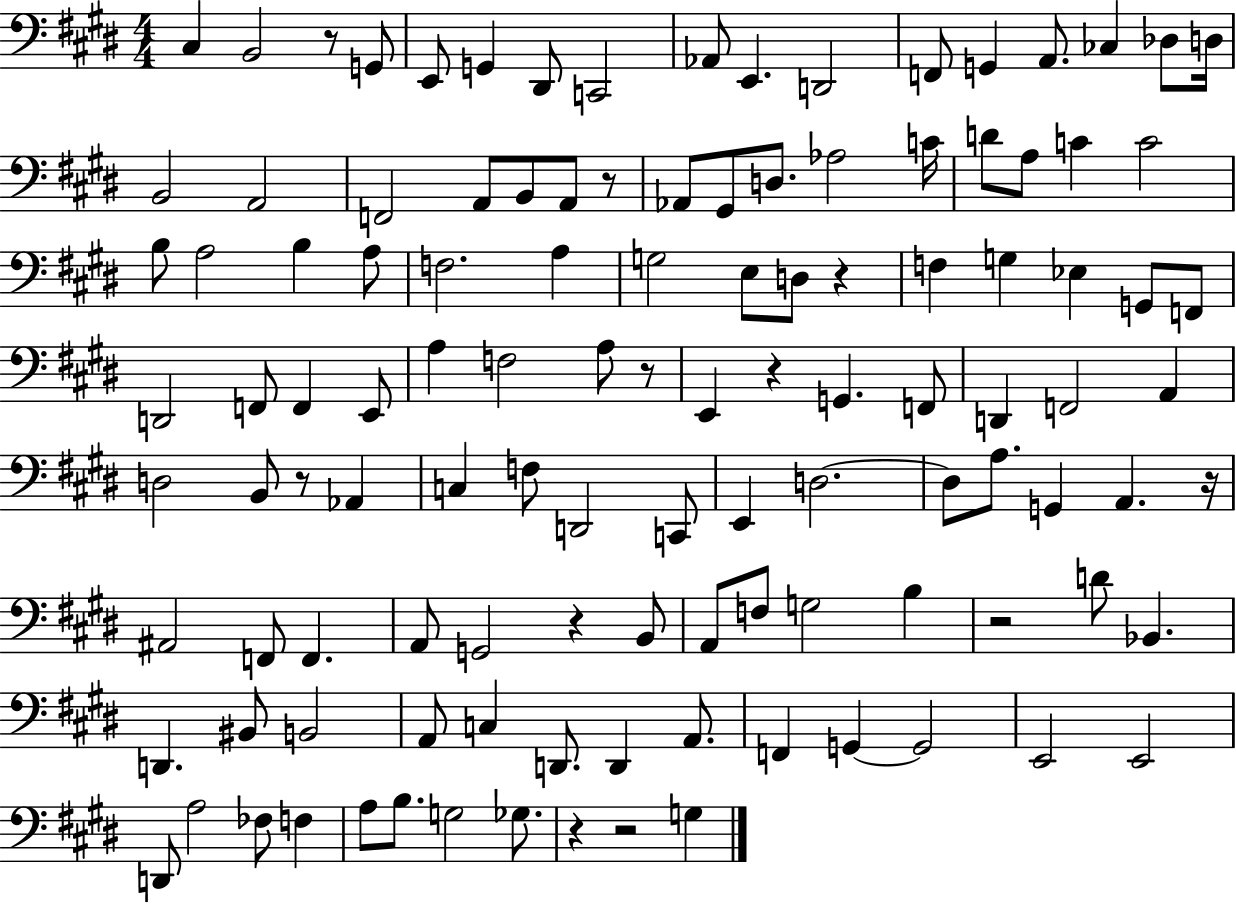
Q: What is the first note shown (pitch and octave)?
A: C#3